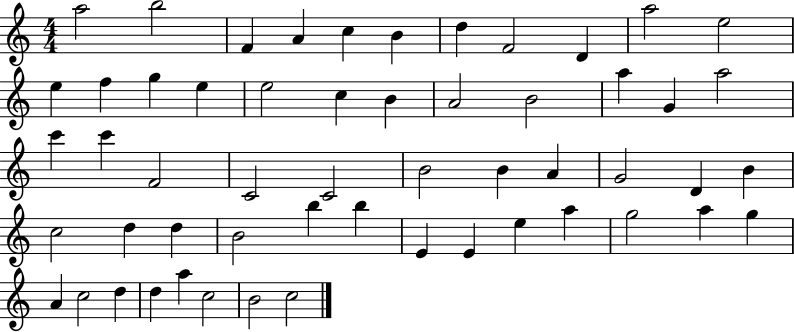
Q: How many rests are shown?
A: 0